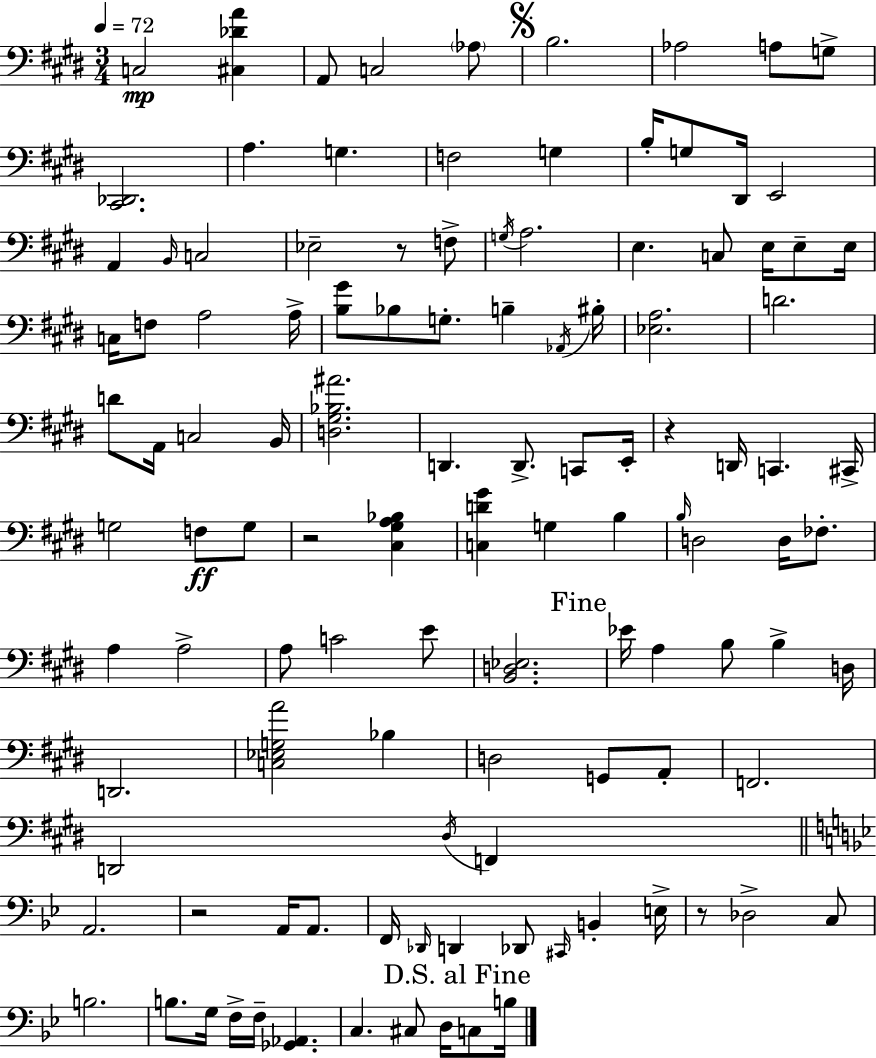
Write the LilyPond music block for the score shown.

{
  \clef bass
  \numericTimeSignature
  \time 3/4
  \key e \major
  \tempo 4 = 72
  c2\mp <cis des' a'>4 | a,8 c2 \parenthesize aes8 | \mark \markup { \musicglyph "scripts.segno" } b2. | aes2 a8 g8-> | \break <cis, des,>2. | a4. g4. | f2 g4 | b16-. g8 dis,16 e,2 | \break a,4 \grace { b,16 } c2 | ees2-- r8 f8-> | \acciaccatura { g16 } a2. | e4. c8 e16 e8-- e16 | \break c16 f8 a2 a16-> | <b gis'>8 bes8 g8.-. b4-- \acciaccatura { aes,16 } bis16-. | <ees a>2. | d'2. | \break d'8 a,16 c2 b,16 | <d gis bes ais'>2. | d,4. d,8.-> c,8 e,16-. | r4 d,16 c,4. cis,16-> | \break g2 f8\ff g8 | r2 <cis gis a bes>4 | <c d' gis'>4 g4 b4 | \grace { b16 } d2 d16 fes8.-. | \break a4 a2-> | a8 c'2 e'8 | <b, d ees>2. | \once \override Score.RehearsalMark.break-visibility = #begin-of-line-invisible \once \override Score.RehearsalMark.self-alignment-X = #RIGHT \mark "Fine" ees'16 a4 b8 b4-> d16 | \break d,2. | <c ees g a'>2 bes4 | d2 g,8 a,8-. | f,2. | \break d,2 \acciaccatura { dis16 } f,4 | \bar "||" \break \key bes \major a,2. | r2 a,16 a,8. | f,16 \grace { des,16 } d,4 des,8 \grace { cis,16 } b,4-. e16-> | r8 des2-> c8 | \break b2. | b8. g16 f16-> f16-- <ges, aes,>4. | c4. cis8 d16 c8 b16 | \once \override Score.RehearsalMark.break-visibility = #begin-of-line-invisible \once \override Score.RehearsalMark.self-alignment-X = #RIGHT \mark "D.S. al Fine" \bar "|."
}